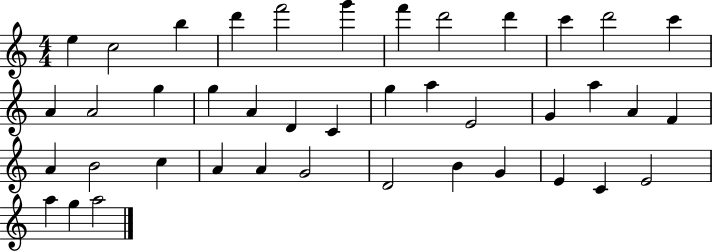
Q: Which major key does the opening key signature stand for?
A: C major